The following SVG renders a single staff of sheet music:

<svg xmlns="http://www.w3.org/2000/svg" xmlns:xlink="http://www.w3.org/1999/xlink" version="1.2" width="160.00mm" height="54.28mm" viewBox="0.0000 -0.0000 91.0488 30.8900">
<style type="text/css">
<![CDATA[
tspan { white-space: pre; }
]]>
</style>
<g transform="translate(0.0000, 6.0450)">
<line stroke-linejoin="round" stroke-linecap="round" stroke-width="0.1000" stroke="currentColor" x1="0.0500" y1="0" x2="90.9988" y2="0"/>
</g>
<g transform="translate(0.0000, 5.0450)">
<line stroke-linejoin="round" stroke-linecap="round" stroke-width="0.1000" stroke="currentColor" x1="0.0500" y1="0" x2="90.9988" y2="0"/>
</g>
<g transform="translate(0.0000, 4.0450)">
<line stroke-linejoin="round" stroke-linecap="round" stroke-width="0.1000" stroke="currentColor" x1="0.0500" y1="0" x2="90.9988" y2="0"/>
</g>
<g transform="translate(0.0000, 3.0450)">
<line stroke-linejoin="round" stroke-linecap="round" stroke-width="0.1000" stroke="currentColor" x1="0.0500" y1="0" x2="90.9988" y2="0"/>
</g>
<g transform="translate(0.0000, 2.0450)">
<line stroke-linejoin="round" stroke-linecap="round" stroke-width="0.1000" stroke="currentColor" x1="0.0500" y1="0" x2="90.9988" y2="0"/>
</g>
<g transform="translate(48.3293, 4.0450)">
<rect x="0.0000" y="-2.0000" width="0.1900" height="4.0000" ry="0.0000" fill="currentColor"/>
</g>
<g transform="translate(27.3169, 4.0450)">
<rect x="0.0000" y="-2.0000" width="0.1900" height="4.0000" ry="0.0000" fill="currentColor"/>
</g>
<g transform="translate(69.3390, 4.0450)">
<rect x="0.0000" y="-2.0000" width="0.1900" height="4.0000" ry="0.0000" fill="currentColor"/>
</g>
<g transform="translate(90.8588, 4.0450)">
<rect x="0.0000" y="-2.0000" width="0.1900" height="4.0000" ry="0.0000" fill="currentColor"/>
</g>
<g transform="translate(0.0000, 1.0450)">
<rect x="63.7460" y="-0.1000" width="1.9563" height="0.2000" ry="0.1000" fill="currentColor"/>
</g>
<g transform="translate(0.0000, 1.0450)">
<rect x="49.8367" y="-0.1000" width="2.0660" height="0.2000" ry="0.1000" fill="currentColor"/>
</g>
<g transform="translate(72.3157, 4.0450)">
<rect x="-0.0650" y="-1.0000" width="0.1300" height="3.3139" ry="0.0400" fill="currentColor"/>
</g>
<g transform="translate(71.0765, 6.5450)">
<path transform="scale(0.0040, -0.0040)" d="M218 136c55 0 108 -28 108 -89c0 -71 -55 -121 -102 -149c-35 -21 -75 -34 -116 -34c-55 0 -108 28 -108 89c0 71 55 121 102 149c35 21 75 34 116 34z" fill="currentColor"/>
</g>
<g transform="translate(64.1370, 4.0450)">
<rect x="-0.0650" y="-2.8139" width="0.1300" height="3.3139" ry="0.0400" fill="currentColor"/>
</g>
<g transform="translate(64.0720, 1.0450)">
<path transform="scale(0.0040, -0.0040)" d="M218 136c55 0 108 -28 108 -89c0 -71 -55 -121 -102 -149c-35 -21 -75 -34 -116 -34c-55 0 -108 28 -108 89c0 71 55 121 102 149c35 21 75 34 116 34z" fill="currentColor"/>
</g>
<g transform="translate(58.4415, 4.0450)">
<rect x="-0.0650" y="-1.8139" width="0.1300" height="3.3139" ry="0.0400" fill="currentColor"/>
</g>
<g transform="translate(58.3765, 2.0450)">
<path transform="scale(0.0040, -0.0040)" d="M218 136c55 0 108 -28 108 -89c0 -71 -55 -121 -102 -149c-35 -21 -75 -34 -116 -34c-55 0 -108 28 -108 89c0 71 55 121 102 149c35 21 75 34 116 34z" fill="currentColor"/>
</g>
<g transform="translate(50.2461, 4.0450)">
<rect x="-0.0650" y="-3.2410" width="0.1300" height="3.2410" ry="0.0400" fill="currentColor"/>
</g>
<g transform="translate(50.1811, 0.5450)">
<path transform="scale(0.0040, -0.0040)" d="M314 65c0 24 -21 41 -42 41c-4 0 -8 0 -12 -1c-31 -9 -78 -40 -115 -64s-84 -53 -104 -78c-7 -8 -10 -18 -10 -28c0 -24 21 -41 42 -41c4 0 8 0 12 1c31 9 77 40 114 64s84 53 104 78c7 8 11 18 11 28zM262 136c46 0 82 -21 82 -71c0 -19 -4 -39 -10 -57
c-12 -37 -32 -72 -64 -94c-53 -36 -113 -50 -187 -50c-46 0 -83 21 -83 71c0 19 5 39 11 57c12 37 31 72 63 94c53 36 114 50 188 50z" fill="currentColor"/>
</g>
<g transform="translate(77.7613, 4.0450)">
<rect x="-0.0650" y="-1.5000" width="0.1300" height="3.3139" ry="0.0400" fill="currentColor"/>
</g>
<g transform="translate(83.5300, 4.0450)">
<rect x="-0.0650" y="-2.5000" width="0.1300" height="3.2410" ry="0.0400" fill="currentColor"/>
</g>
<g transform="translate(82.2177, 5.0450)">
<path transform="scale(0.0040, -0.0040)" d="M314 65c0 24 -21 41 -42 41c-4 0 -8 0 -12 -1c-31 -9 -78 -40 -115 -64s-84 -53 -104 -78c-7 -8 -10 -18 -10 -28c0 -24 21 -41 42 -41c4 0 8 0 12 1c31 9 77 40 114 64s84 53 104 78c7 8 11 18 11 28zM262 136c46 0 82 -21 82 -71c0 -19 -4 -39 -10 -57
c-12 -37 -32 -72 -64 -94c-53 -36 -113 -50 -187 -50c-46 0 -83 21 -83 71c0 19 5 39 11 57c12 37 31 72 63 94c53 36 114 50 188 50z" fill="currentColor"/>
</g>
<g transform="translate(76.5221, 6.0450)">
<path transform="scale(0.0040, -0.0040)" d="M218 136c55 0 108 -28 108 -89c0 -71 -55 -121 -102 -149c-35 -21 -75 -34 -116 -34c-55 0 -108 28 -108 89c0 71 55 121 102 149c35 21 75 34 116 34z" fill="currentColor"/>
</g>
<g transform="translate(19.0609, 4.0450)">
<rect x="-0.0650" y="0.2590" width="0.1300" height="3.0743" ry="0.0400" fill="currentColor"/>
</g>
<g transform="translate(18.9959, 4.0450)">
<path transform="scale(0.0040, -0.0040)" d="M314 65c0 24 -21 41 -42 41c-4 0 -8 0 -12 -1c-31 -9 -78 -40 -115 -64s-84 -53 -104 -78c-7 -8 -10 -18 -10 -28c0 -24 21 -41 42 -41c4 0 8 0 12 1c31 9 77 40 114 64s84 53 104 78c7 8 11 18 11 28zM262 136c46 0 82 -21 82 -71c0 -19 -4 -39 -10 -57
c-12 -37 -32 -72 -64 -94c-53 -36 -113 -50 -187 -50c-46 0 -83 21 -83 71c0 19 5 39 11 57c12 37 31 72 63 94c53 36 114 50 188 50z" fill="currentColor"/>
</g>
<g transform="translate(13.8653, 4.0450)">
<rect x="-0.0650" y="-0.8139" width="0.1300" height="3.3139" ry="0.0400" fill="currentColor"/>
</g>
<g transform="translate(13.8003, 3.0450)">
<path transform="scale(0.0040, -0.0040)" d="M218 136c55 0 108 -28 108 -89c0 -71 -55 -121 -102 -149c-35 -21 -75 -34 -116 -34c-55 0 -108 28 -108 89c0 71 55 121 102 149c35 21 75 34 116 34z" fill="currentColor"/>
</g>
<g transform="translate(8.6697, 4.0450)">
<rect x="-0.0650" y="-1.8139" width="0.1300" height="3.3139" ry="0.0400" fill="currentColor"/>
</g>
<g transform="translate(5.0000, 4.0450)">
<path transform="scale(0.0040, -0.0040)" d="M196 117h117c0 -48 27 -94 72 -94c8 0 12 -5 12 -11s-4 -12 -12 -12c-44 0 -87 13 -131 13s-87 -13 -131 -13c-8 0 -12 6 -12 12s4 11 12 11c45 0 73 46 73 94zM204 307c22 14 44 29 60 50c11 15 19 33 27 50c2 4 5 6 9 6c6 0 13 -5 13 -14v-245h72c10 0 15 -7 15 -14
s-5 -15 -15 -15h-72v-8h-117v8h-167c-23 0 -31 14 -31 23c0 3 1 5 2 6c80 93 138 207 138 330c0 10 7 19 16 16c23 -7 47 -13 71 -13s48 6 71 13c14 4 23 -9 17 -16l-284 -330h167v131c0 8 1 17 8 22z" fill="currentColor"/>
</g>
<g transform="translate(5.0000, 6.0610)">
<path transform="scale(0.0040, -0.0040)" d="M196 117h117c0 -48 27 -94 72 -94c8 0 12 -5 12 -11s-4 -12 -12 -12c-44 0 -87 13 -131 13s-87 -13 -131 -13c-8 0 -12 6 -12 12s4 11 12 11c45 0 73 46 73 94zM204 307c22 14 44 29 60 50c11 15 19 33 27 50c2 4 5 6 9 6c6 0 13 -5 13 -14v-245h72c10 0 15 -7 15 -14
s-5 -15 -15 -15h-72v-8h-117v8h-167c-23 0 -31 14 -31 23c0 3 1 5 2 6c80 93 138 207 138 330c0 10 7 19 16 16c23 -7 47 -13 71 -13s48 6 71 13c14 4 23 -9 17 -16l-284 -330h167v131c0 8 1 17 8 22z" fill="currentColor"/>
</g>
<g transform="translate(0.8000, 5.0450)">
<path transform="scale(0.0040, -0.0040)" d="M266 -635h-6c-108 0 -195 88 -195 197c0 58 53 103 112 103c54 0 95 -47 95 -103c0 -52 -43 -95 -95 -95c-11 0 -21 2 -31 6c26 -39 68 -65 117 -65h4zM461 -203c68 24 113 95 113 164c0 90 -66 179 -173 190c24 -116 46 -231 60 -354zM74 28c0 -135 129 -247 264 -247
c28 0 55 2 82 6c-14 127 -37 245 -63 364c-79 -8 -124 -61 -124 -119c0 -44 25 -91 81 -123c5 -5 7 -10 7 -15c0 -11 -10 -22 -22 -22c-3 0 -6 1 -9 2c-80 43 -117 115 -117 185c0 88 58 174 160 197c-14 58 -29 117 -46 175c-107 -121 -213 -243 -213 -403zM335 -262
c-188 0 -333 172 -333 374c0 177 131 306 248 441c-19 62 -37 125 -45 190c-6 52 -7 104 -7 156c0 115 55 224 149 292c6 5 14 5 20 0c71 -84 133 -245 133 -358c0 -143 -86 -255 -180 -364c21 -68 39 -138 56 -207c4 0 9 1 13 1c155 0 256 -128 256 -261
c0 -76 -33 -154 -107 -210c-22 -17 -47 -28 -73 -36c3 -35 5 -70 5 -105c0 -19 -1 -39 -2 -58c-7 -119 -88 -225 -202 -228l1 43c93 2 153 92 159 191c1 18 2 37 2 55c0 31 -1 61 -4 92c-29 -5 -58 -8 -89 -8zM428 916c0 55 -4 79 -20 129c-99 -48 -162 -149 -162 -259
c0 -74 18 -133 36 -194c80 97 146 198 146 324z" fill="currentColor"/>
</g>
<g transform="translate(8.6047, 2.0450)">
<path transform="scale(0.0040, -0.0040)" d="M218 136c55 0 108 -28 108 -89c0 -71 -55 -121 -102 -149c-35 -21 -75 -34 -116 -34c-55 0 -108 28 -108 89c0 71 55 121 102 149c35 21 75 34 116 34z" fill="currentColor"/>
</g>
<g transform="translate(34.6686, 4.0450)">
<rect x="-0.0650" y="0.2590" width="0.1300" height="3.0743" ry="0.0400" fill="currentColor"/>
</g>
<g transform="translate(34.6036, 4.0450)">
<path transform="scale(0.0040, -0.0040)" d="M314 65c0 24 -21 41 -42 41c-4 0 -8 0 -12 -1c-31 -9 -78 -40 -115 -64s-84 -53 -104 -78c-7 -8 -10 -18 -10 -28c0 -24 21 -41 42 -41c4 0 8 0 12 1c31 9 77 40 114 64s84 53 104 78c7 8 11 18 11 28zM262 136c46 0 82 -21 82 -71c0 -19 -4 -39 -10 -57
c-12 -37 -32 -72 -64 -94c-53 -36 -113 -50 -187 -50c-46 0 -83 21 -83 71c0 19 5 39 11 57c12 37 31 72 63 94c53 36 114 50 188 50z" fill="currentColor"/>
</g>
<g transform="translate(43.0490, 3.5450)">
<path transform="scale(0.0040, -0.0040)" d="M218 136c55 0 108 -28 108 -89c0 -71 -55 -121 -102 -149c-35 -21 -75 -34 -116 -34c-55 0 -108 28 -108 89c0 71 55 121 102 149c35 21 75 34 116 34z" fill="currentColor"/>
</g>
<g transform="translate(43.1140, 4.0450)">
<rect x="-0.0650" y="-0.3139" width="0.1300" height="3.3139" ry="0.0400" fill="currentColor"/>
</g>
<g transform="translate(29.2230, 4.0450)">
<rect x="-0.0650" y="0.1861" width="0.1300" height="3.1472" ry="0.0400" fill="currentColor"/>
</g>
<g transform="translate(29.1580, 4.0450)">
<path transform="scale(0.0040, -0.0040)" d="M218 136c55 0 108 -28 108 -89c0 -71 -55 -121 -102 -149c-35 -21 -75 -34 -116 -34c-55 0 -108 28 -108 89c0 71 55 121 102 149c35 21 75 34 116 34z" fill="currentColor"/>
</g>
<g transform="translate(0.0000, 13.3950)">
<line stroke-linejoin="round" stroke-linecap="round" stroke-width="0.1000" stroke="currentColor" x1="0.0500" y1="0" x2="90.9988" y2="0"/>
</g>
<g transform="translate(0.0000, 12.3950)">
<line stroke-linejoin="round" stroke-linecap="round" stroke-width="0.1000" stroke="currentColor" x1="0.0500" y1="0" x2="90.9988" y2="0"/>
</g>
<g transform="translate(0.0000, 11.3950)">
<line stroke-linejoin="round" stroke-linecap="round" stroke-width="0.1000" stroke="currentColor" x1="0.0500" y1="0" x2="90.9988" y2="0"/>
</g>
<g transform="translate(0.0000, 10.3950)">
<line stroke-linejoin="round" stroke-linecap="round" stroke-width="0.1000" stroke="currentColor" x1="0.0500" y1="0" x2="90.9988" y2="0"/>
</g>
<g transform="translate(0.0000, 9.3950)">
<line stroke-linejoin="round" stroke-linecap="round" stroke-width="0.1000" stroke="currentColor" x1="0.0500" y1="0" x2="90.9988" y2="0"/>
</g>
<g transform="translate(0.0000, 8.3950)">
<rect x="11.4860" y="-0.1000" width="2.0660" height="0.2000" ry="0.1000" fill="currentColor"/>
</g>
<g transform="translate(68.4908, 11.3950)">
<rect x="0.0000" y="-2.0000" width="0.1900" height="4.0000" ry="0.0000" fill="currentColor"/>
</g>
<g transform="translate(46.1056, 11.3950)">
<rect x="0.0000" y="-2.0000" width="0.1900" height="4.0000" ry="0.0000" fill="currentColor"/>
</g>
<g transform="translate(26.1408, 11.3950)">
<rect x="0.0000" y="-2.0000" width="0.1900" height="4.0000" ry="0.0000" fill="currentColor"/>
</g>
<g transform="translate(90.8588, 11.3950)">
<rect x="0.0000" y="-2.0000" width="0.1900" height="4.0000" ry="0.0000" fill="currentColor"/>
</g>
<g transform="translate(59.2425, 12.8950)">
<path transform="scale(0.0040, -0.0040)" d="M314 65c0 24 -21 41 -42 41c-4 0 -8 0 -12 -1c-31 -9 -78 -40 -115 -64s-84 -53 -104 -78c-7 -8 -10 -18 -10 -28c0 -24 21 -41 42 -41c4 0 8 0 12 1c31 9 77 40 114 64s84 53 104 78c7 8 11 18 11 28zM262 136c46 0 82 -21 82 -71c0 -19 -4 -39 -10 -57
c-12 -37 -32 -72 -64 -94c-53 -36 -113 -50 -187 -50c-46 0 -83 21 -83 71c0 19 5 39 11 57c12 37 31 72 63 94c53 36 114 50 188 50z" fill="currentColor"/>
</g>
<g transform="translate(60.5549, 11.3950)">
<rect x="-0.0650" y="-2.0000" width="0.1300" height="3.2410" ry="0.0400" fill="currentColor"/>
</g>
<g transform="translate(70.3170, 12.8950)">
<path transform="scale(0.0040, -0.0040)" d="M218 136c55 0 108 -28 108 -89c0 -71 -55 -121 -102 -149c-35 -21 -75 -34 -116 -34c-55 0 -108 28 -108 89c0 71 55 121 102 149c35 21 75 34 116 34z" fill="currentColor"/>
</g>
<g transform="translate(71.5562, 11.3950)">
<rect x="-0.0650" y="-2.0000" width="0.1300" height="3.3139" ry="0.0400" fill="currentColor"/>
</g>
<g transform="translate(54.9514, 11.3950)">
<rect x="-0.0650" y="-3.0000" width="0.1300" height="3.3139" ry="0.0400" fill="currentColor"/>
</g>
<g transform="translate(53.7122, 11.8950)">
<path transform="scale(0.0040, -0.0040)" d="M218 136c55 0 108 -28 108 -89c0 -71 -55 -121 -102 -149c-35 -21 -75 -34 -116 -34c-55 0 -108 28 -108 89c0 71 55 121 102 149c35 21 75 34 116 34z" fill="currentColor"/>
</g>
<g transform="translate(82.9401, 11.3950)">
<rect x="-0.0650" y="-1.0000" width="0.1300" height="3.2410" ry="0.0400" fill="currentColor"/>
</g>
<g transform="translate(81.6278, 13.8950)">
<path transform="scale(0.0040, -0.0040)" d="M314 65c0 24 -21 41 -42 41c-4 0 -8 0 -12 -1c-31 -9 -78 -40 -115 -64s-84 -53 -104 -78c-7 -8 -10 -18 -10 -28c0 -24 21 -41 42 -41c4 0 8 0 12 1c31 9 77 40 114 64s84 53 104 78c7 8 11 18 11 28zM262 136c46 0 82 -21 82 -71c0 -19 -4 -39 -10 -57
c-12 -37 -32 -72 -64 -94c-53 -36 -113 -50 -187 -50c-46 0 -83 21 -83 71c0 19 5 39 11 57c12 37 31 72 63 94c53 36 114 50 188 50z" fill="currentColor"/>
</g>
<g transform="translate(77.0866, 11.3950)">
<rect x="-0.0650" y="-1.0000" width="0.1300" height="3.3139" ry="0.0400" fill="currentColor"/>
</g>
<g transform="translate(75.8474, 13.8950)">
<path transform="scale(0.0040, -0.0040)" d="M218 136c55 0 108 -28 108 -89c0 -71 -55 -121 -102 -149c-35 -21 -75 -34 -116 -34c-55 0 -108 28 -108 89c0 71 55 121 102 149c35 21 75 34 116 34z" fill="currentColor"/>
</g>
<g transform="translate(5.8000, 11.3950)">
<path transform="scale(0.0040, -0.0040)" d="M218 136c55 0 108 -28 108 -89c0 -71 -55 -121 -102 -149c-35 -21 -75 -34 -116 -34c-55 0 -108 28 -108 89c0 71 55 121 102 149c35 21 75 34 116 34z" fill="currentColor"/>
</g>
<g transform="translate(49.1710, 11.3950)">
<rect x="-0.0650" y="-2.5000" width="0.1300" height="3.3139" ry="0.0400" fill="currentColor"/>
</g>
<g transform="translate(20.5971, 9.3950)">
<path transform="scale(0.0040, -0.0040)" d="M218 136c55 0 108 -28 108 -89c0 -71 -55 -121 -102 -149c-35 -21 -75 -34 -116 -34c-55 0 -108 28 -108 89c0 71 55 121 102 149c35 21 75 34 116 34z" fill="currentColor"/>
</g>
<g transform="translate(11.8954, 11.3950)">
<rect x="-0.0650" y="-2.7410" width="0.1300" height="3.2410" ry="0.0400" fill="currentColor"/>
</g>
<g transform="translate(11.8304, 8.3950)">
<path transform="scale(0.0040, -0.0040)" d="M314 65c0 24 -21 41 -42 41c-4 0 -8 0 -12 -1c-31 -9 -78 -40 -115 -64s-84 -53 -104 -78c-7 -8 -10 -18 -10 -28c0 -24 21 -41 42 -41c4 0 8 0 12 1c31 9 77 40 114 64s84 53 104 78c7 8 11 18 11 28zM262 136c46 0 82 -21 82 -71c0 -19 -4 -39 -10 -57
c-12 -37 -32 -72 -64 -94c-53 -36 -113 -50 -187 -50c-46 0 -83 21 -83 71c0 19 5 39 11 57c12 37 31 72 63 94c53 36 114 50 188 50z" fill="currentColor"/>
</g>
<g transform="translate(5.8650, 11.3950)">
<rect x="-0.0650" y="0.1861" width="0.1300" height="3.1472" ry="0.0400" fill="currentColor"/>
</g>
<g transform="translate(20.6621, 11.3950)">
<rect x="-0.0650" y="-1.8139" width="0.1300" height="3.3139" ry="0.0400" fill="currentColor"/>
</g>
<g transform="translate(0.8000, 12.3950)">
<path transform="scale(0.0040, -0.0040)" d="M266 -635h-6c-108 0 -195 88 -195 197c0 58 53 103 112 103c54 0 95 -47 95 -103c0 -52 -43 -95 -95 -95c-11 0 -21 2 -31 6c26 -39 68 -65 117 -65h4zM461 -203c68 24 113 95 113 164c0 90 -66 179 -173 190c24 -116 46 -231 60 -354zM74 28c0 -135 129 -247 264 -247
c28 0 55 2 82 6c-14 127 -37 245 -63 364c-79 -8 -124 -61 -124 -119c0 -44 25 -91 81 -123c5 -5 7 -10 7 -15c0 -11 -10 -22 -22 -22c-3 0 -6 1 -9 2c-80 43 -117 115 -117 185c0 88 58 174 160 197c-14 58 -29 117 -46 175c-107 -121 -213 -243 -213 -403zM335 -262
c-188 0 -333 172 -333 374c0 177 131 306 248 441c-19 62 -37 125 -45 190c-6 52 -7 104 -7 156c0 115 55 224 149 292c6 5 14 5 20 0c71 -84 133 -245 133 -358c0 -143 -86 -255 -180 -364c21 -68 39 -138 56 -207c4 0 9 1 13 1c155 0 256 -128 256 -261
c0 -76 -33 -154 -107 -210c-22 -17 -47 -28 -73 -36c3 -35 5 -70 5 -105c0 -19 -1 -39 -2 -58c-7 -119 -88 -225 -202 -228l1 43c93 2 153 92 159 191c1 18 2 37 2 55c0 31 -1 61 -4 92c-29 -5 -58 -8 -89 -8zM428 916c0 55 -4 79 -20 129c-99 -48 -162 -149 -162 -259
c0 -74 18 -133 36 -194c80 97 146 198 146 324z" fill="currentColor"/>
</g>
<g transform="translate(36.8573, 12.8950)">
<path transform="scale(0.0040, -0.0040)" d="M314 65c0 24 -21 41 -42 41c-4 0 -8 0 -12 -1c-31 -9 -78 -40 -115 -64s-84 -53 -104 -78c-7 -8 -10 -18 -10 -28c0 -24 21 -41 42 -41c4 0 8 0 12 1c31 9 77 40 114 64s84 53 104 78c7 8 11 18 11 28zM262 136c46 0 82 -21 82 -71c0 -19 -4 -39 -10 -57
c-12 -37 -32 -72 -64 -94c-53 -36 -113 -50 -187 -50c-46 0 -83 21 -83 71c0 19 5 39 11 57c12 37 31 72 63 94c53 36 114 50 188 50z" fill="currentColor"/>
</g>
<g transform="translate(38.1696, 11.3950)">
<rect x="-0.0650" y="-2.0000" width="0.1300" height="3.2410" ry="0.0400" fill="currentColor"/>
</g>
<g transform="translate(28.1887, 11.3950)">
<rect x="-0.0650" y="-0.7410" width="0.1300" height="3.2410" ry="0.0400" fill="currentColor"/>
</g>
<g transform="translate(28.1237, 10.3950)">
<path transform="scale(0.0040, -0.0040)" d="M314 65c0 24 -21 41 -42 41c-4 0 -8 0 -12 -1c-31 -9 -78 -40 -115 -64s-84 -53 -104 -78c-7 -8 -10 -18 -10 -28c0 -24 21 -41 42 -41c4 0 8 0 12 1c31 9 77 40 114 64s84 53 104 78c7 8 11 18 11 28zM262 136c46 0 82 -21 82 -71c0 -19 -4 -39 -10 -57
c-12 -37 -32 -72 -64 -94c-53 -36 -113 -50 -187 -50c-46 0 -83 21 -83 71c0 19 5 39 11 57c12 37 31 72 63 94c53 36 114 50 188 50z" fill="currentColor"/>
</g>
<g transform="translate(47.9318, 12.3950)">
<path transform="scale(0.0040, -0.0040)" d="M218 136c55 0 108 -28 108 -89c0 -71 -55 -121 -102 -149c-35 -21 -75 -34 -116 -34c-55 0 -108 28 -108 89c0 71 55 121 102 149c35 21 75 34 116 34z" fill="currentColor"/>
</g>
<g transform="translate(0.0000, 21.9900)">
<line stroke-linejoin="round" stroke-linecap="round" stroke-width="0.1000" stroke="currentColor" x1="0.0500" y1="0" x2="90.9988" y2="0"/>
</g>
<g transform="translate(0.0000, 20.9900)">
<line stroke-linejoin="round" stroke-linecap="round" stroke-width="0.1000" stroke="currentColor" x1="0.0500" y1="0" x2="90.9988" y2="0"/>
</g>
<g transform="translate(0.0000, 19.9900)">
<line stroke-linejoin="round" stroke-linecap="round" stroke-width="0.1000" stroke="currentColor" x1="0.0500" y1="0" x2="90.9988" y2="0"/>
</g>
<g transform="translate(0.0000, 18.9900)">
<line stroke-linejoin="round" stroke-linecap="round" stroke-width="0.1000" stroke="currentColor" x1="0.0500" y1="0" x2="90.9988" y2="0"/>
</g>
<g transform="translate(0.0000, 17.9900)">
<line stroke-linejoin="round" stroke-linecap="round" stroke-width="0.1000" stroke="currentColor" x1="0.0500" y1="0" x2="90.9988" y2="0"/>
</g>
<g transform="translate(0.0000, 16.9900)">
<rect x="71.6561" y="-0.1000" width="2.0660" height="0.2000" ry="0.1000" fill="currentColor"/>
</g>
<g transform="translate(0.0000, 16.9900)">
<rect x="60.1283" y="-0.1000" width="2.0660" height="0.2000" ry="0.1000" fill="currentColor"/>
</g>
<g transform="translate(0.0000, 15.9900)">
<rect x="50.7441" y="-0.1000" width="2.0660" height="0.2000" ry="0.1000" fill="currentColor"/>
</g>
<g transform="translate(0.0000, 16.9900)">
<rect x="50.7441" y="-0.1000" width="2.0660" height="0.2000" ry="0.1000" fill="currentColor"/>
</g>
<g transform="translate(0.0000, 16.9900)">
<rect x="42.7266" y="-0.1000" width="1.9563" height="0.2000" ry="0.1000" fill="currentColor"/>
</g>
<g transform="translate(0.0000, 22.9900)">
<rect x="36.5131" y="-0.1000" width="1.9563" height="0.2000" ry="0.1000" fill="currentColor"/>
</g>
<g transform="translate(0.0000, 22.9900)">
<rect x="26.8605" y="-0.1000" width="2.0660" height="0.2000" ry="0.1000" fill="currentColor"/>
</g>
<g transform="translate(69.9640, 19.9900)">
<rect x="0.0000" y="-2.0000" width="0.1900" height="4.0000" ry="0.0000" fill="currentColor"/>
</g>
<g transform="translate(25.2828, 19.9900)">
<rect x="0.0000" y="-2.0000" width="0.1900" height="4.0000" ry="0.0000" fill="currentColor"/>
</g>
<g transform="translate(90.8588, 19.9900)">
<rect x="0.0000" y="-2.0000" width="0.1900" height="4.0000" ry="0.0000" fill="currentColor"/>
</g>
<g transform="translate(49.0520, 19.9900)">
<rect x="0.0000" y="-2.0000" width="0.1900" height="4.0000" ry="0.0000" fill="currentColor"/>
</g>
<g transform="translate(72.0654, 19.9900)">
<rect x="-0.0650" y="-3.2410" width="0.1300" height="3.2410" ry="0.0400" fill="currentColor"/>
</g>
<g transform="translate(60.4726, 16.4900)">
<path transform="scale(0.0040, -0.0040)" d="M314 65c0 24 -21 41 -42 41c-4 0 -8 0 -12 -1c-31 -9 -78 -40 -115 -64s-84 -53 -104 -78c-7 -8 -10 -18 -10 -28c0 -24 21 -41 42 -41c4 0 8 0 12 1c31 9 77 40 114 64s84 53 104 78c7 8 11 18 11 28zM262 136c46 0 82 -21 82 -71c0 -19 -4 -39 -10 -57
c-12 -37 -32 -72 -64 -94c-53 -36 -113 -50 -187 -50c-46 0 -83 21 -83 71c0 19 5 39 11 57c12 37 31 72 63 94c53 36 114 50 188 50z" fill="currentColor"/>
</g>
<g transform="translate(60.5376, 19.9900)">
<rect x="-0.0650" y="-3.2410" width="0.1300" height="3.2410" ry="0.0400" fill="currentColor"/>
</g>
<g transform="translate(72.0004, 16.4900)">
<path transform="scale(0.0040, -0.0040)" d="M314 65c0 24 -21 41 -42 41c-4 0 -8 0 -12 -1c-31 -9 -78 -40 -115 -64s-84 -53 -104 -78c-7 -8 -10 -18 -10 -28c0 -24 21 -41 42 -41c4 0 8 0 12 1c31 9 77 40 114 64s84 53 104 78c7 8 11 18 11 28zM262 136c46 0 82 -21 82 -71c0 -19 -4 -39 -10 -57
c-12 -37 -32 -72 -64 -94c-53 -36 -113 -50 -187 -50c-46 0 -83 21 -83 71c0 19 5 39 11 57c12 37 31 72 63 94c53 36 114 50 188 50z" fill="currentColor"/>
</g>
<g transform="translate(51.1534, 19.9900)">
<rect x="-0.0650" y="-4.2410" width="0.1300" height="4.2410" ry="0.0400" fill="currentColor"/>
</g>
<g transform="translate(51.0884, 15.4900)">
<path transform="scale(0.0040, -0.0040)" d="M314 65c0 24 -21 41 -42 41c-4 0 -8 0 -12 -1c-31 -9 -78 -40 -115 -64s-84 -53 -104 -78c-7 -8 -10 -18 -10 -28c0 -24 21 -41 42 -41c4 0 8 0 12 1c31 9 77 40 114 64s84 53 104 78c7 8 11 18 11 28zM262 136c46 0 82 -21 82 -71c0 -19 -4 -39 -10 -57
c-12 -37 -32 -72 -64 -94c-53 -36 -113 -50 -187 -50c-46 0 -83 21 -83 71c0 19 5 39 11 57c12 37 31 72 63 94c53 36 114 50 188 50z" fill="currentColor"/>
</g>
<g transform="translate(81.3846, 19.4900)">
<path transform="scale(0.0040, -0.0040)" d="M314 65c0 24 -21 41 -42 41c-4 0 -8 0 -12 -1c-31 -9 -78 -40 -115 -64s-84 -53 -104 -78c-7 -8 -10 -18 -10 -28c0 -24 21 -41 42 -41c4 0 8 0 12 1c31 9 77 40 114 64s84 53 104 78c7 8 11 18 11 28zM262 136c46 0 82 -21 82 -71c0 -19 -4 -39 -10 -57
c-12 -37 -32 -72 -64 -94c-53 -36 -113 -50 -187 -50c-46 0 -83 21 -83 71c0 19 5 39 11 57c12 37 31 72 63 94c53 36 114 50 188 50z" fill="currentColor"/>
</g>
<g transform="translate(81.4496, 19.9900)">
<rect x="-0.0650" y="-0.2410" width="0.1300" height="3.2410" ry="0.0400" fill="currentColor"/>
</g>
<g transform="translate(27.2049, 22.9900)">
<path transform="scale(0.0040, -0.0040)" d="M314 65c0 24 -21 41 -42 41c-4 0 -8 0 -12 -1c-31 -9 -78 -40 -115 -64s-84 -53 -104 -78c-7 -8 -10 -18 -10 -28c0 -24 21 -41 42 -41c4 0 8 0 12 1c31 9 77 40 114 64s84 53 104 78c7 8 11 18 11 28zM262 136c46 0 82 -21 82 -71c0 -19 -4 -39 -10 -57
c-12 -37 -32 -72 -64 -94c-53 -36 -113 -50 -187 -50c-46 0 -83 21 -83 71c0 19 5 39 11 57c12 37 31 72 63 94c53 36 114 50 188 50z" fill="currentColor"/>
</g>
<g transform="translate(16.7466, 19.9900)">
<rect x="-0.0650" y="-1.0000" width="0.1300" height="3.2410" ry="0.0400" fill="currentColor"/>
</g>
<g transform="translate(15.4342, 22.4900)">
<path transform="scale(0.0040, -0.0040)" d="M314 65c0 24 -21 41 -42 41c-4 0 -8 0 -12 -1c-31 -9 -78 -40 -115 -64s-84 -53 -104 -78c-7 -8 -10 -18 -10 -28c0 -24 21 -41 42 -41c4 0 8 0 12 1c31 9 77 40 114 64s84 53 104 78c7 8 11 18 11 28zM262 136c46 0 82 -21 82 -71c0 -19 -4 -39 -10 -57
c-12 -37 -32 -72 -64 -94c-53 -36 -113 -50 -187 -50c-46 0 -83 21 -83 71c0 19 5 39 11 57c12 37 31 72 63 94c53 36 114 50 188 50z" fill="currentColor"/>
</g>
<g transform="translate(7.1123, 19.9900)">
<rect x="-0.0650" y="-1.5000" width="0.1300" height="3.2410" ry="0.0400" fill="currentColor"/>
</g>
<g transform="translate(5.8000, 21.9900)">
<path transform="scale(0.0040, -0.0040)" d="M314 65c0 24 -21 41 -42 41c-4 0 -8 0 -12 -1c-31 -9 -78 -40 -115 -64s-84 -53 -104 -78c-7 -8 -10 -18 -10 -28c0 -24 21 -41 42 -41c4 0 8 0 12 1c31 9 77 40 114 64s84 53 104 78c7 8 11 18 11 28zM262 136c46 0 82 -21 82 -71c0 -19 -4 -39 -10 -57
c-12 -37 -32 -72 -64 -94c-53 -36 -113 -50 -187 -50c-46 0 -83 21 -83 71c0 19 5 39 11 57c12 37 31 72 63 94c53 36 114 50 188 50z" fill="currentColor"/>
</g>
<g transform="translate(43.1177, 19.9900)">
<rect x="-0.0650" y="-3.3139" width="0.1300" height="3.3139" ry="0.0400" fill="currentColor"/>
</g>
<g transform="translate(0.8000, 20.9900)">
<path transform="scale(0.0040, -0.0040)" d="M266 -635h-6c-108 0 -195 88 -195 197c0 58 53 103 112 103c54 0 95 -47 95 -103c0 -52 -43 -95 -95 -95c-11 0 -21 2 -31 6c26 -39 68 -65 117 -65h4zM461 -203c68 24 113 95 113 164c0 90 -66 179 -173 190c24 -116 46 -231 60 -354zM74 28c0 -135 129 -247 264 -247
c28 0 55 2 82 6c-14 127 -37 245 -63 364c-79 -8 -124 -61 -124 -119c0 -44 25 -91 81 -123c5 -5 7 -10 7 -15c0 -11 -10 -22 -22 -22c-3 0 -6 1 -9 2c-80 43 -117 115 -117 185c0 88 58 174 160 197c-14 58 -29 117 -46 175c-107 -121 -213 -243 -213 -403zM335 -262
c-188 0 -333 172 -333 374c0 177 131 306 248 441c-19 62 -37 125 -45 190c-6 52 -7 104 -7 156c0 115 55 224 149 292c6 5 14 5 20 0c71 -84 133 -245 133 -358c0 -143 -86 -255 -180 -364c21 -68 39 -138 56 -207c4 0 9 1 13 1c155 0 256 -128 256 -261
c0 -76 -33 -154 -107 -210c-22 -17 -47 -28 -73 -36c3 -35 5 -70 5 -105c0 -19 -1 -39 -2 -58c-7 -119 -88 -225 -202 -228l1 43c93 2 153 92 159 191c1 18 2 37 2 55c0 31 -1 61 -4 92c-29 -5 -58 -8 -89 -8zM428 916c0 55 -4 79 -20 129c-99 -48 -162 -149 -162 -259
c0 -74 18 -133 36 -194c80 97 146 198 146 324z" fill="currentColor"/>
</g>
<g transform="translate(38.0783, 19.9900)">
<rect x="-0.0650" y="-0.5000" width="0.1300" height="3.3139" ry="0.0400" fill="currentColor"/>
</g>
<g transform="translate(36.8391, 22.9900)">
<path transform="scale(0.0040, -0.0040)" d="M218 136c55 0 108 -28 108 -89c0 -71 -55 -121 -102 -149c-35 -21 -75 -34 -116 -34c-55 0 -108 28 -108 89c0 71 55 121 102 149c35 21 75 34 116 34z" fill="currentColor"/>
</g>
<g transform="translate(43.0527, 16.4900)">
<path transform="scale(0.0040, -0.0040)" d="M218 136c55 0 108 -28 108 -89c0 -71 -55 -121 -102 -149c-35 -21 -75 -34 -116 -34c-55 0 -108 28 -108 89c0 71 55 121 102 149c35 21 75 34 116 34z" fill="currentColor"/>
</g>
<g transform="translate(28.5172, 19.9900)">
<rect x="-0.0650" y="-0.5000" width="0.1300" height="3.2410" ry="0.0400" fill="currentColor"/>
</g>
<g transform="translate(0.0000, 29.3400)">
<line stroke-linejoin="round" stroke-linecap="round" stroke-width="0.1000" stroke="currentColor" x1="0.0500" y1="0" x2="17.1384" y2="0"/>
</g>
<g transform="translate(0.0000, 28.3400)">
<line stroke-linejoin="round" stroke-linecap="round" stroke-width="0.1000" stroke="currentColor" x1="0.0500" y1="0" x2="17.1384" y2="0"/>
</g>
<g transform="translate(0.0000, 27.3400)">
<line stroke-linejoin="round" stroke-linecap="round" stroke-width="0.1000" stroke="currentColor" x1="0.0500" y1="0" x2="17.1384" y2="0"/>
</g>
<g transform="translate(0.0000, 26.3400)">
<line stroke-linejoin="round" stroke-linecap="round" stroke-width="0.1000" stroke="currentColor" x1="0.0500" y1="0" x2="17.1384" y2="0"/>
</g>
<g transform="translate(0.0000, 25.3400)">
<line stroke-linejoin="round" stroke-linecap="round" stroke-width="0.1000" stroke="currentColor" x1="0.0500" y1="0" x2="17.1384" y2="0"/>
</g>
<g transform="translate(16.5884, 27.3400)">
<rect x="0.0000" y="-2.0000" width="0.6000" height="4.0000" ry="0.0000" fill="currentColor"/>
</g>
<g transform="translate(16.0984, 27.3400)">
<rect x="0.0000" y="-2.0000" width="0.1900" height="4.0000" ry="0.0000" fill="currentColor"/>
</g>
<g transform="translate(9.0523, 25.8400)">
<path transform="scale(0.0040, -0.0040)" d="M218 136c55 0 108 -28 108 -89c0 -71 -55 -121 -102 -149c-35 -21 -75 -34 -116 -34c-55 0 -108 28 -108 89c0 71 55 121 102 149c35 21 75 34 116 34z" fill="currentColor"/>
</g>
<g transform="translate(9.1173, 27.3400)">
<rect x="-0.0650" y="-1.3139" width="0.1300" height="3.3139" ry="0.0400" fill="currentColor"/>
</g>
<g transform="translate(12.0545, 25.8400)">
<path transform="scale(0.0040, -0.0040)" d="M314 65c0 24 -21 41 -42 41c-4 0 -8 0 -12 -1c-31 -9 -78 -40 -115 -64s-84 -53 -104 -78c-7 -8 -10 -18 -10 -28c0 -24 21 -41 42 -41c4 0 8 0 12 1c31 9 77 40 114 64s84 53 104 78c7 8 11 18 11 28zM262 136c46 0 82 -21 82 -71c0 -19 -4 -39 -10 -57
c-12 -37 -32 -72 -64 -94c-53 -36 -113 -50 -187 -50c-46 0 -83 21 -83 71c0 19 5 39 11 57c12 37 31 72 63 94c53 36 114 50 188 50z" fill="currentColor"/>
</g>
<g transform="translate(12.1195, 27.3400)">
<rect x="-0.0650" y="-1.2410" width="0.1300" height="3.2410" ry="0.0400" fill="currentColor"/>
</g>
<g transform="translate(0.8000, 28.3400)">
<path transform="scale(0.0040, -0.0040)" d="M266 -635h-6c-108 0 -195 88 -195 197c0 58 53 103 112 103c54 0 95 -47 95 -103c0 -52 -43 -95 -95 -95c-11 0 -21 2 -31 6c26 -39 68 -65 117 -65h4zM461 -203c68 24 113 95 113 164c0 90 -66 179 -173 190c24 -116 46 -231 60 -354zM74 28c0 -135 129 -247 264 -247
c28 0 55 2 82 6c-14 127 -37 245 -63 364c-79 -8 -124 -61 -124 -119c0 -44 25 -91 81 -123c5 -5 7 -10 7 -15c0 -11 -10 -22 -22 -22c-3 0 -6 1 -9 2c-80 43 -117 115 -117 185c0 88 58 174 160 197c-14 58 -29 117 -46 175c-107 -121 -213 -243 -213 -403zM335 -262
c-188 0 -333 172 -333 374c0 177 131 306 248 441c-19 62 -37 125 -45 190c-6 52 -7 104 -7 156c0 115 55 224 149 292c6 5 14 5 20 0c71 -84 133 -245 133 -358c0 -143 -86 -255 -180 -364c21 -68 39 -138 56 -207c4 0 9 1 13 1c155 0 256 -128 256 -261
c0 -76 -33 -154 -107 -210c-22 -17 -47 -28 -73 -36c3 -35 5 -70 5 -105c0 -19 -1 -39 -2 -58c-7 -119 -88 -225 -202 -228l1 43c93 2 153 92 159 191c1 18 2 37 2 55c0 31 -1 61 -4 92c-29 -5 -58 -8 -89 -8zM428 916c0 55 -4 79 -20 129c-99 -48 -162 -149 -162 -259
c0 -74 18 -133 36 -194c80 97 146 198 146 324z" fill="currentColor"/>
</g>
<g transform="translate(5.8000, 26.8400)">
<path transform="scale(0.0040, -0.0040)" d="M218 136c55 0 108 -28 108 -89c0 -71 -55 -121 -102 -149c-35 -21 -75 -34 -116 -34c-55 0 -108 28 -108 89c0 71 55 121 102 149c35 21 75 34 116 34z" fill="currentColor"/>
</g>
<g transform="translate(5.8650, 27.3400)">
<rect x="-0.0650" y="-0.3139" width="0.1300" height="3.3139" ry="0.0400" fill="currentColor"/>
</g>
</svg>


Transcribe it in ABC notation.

X:1
T:
M:4/4
L:1/8
K:C
f2 d2 B4 | B2 B4 c2 | b4 f2 a2 | D2 E2 G4 |
B2 a4 f2 | d4 F4 | G2 A2 F4 | F2 D2 D4 |
E4 D4 | C4 C2 b2 | d'4 b4 | b4 c4 |
c2 e2 e4 |]